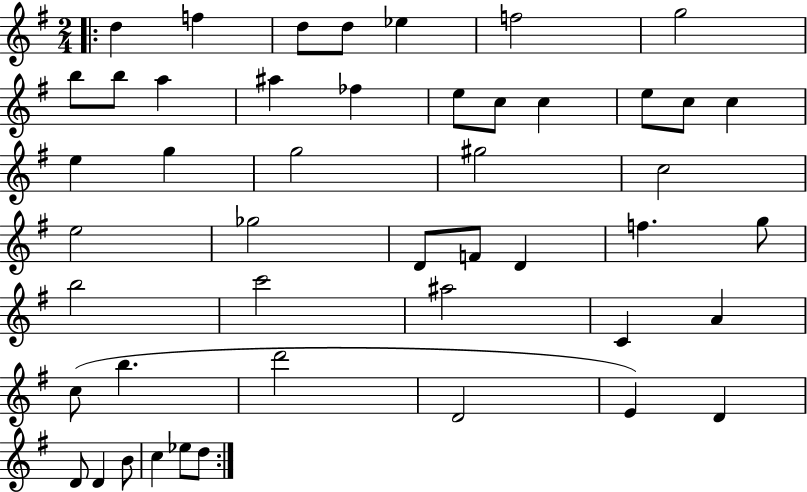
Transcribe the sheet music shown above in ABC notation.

X:1
T:
M:2/4
L:1/8
K:G
|: d2 =f2 | d d _e2 | =f4 | g4 |
b b a2 | ^a2 _f2 | e c c2 | e c c2 |
e2 g2 | g4 | ^g4 | c4 |
e4 | _g4 | D =F D2 | =f3 g |
b4 | c'4 | ^a4 | C2 A2 |
(c b3 | d'4 | D4 | E2) D2 |
D D2 B | c2 _e d :|